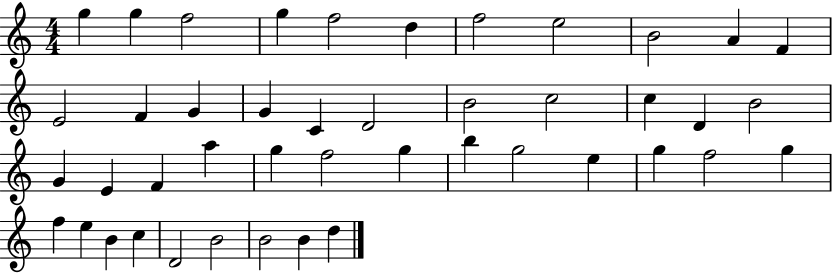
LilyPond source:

{
  \clef treble
  \numericTimeSignature
  \time 4/4
  \key c \major
  g''4 g''4 f''2 | g''4 f''2 d''4 | f''2 e''2 | b'2 a'4 f'4 | \break e'2 f'4 g'4 | g'4 c'4 d'2 | b'2 c''2 | c''4 d'4 b'2 | \break g'4 e'4 f'4 a''4 | g''4 f''2 g''4 | b''4 g''2 e''4 | g''4 f''2 g''4 | \break f''4 e''4 b'4 c''4 | d'2 b'2 | b'2 b'4 d''4 | \bar "|."
}